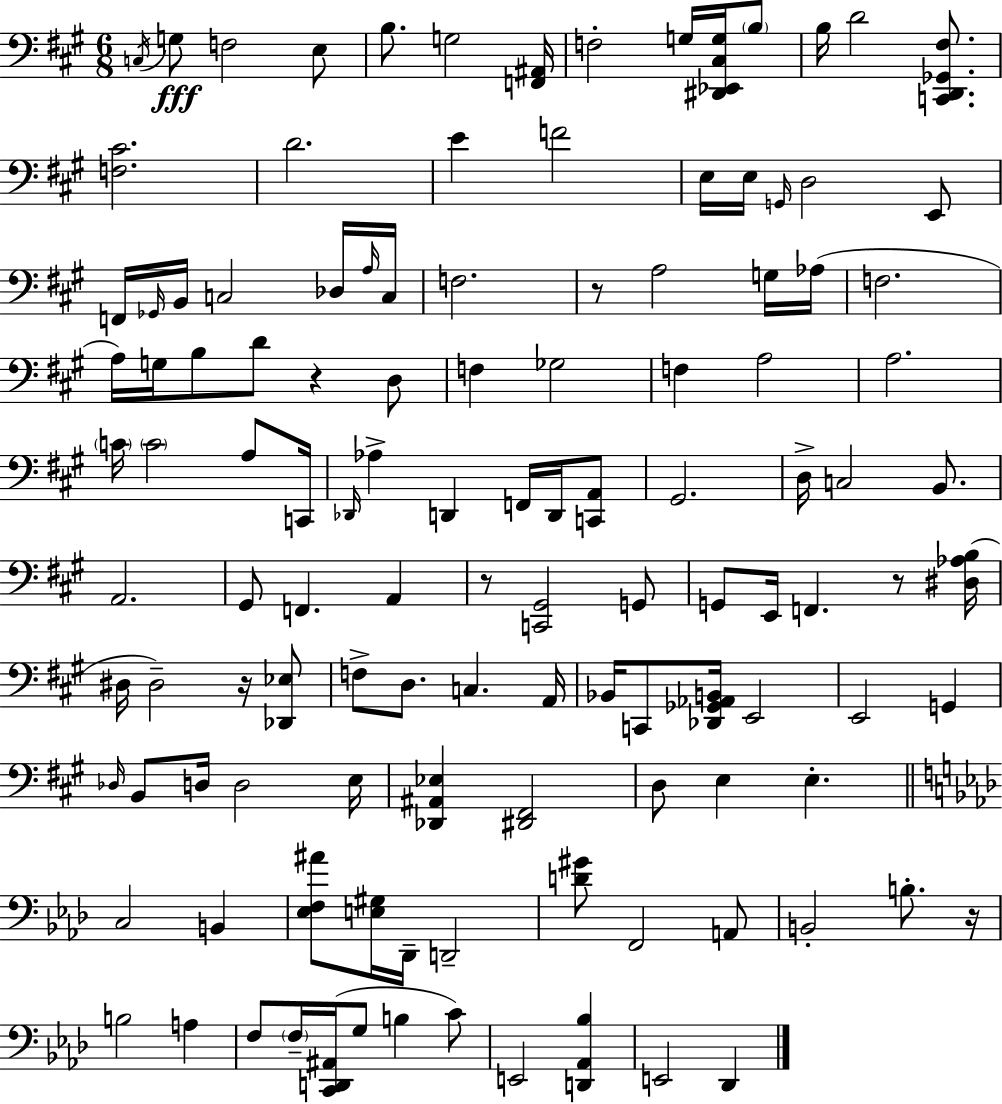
{
  \clef bass
  \numericTimeSignature
  \time 6/8
  \key a \major
  \acciaccatura { c16 }\fff g8 f2 e8 | b8. g2 <f, ais,>16 | f2-. g16 <dis, ees, cis g>16 \parenthesize b8 | b16 d'2 <c, d, ges, fis>8. | \break <f cis'>2. | d'2. | e'4 f'2 | e16 e16 \grace { g,16 } d2 e,8 | \break f,16 \grace { ges,16 } b,16 c2 des16 \grace { a16 } c16 | f2. | r8 a2 g16 aes16( | f2. | \break a16) g16 b8 d'8 r4 d8 | f4 ges2 | f4 a2 | a2. | \break \parenthesize c'16 \parenthesize c'2 a8 c,16 | \grace { des,16 } aes4-> d,4 f,16 d,16 <c, a,>8 | gis,2. | d16-> c2 b,8. | \break a,2. | gis,8 f,4. a,4 | r8 <c, gis,>2 g,8 | g,8 e,16 f,4. r8 <dis aes b>16( | \break dis16 dis2--) r16 <des, ees>8 | f8-> d8. c4. a,16 | bes,16 c,8 <des, ges, aes, b,>16 e,2 | e,2 g,4 | \break \grace { des16 } b,8 d16 d2 e16 | <des, ais, ees>4 <dis, fis,>2 | d8 e4 e4.-. | \bar "||" \break \key aes \major c2 b,4 | <ees f ais'>8 <e gis>16 des,16-- d,2-- | <d' gis'>8 f,2 a,8 | b,2-. b8.-. r16 | \break b2 a4 | f8 \parenthesize f16-- <c, d, ais,>16( g8 b4 c'8) | e,2 <d, aes, bes>4 | e,2 des,4 | \break \bar "|."
}